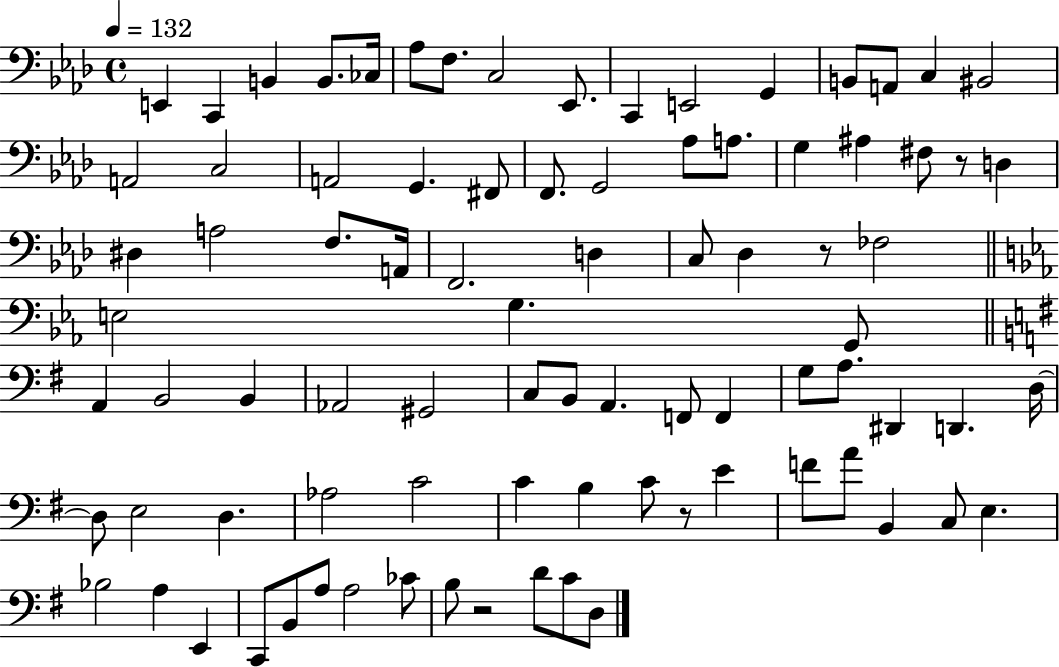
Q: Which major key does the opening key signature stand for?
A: Ab major